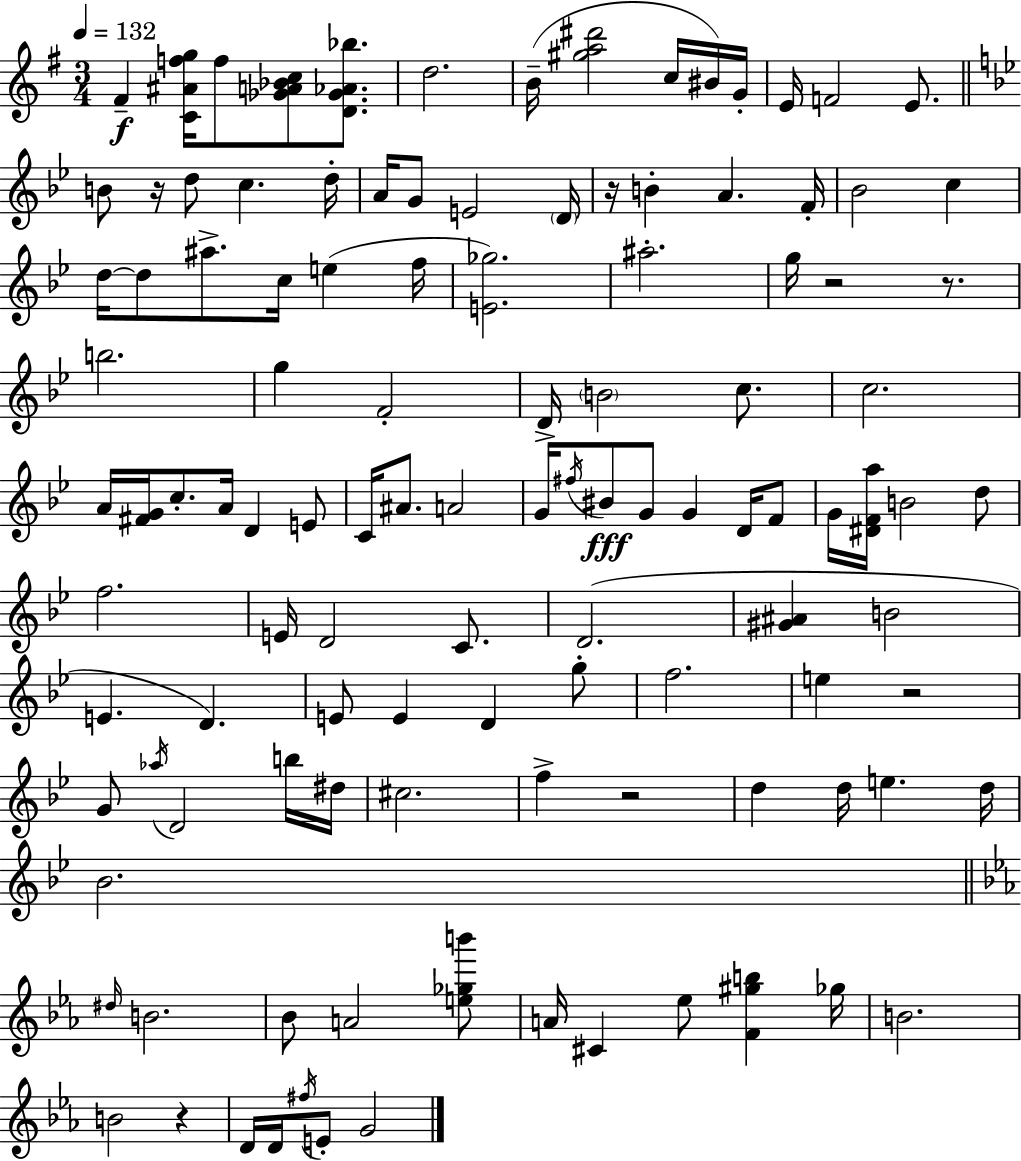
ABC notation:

X:1
T:
M:3/4
L:1/8
Q:1/4=132
K:Em
!f!!tenuto!F2 [C^A=fg]/2 =f [_G=A_Bc] [D_G_A_b]3/2 | d6 | (!tenuto!B/2 [^ga^d']4 c/2 ^B/2) .=G/2 | E/2 =F4 E3/2 ||
K:Bb
=B z/2 d c3 .d/2 | A/2 G =E4 D/2 | z/2 .=B2 A3 .F/2 | B4 c2 |
d/2- d !accent!^a3/2 c/2 (=e2 f/2 | [=E_g]6) | .^a6 | g/2 z4 z3/2 |
=b6 | g2 .F4 | !accent!D/2 =B4 c3/2 | c6 |
A/2 [^FG]/2 .c3/2 A/2 D2 =E | C/2 ^A3/2 =A4 | G/2 {/^f/2} !fff!^B G G2 D/2 =F | G/2 [^DFa]/2 =B4 =d |
f6 | =E/2 D4 C3/2 | (D6 | [^G^A]2 =B4 |
=E3 D3) | =E =E2 D2 .g | f6 | =e2 z4 |
G {/_a/2} D4 =b/2 ^d/2 | ^c6 | !accent!f2 z4 | d2 d/2 =e3 d/2 |
B6 ||
K:Eb
{^d/2} =B6 | B =A4 [=e_g=b'] | =A/2 ^C2 e [F^g=b]2 _g/2 | =B6 |
=B4 z2 | D/2 D/2 {/^f/2} .=E G4 |]